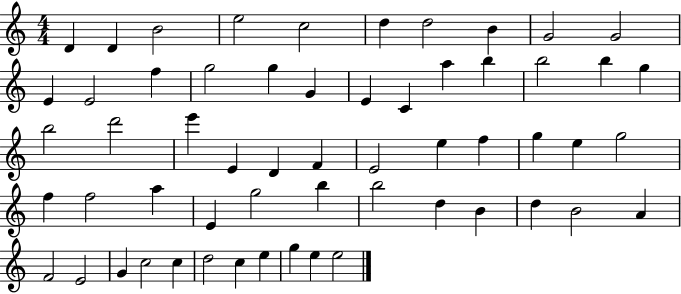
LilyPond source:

{
  \clef treble
  \numericTimeSignature
  \time 4/4
  \key c \major
  d'4 d'4 b'2 | e''2 c''2 | d''4 d''2 b'4 | g'2 g'2 | \break e'4 e'2 f''4 | g''2 g''4 g'4 | e'4 c'4 a''4 b''4 | b''2 b''4 g''4 | \break b''2 d'''2 | e'''4 e'4 d'4 f'4 | e'2 e''4 f''4 | g''4 e''4 g''2 | \break f''4 f''2 a''4 | e'4 g''2 b''4 | b''2 d''4 b'4 | d''4 b'2 a'4 | \break f'2 e'2 | g'4 c''2 c''4 | d''2 c''4 e''4 | g''4 e''4 e''2 | \break \bar "|."
}